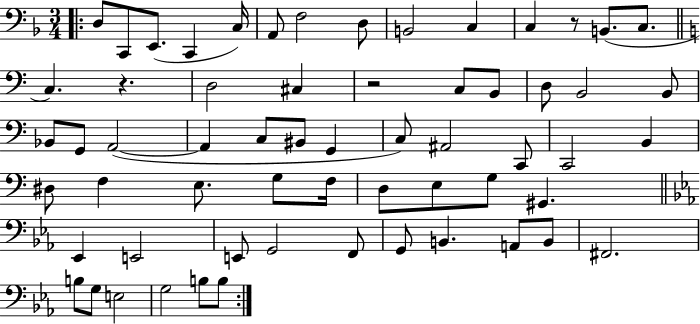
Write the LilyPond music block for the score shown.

{
  \clef bass
  \numericTimeSignature
  \time 3/4
  \key f \major
  \repeat volta 2 { \bar ".|:" d8 c,8 e,8.( c,4 c16) | a,8 f2 d8 | b,2 c4 | c4 r8 b,8.( c8. | \break \bar "||" \break \key a \minor c4.) r4. | d2 cis4 | r2 c8 b,8 | d8 b,2 b,8 | \break bes,8 g,8 a,2~( | a,4 c8 bis,8 g,4 | c8) ais,2 c,8 | c,2 b,4 | \break dis8 f4 e8. g8 f16 | d8 e8 g8 gis,4. | \bar "||" \break \key ees \major ees,4 e,2 | e,8 g,2 f,8 | g,8 b,4. a,8 b,8 | fis,2. | \break b8 g8 e2 | g2 b8 b8 | }
}